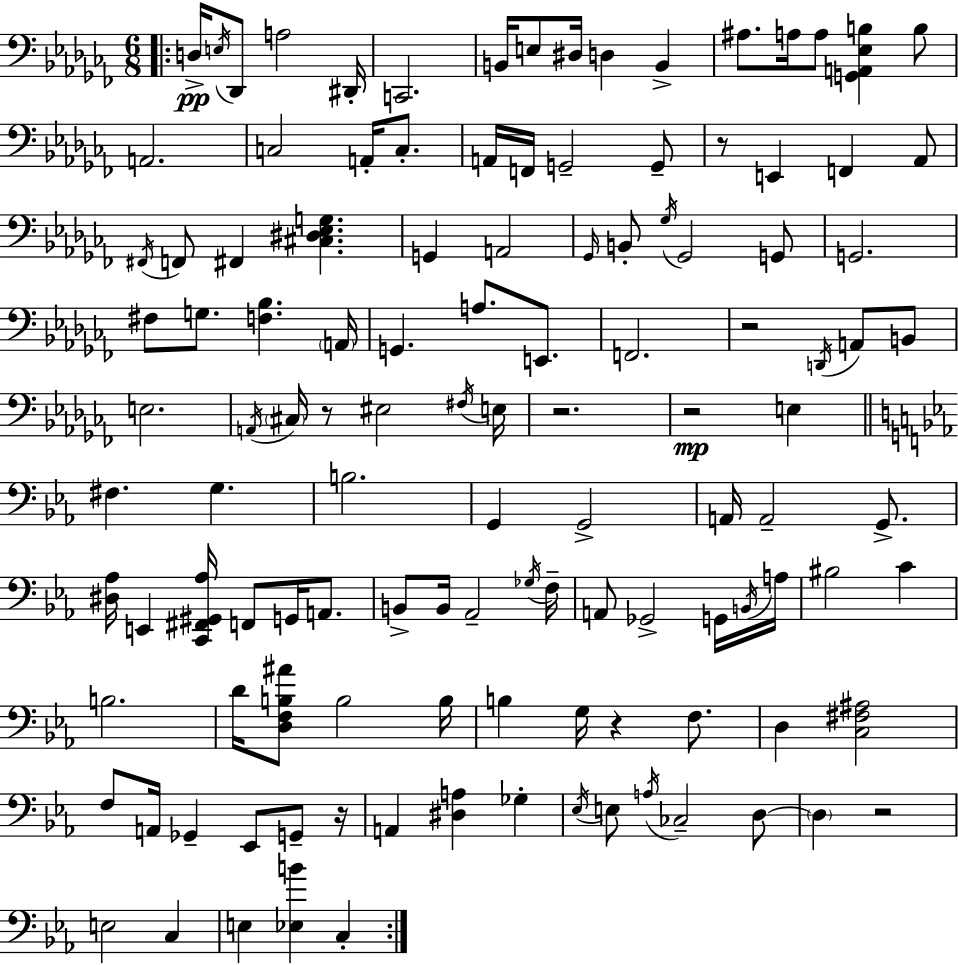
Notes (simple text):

D3/s {E3/s} Db2/e A3/h D#2/s C2/h. B2/s E3/e D#3/s D3/q B2/q A#3/e. A3/s A3/e [G2,A2,Eb3,B3]/q B3/e A2/h. C3/h A2/s C3/e. A2/s F2/s G2/h G2/e R/e E2/q F2/q Ab2/e {F#2/s} F2/e F#2/q [C#3,D#3,Eb3,G3]/q. G2/q A2/h {Gb2/s} B2/e {Gb3/s} Gb2/h G2/e G2/h. F#3/e G3/e. [F3,Bb3]/q. A2/s G2/q. A3/e. E2/e. F2/h. R/h {D2/s} A2/e B2/e E3/h. {A2/s} C#3/s R/e E#3/h {F#3/s} E3/s R/h. R/h E3/q F#3/q. G3/q. B3/h. G2/q G2/h A2/s A2/h G2/e. [D#3,Ab3]/s E2/q [C2,F#2,G#2,Ab3]/s F2/e G2/s A2/e. B2/e B2/s Ab2/h {Gb3/s} F3/s A2/e Gb2/h G2/s {B2/s} A3/s B#3/h C4/q B3/h. D4/s [D3,F3,B3,A#4]/e B3/h B3/s B3/q G3/s R/q F3/e. D3/q [C3,F#3,A#3]/h F3/e A2/s Gb2/q Eb2/e G2/e R/s A2/q [D#3,A3]/q Gb3/q {Eb3/s} E3/e {A3/s} Cb3/h D3/e D3/q R/h E3/h C3/q E3/q [Eb3,B4]/q C3/q